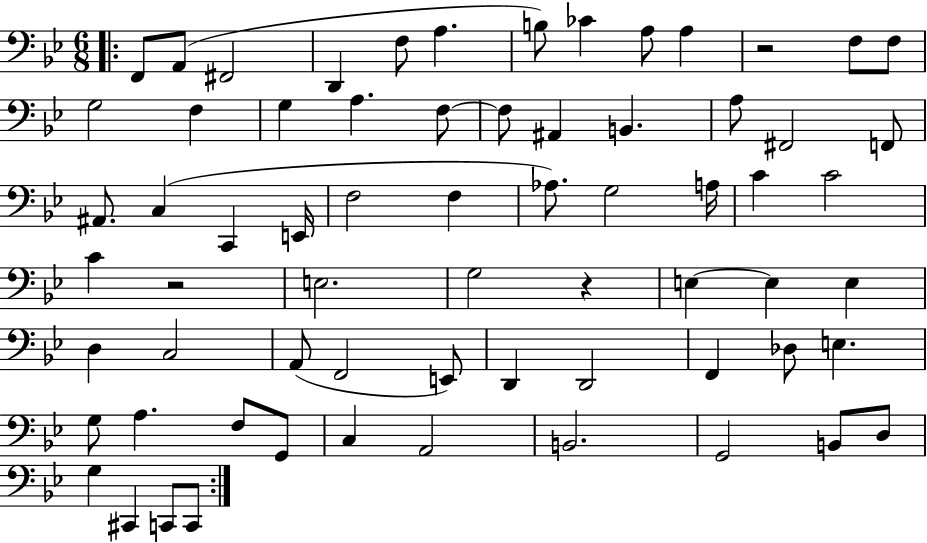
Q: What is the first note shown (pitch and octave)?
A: F2